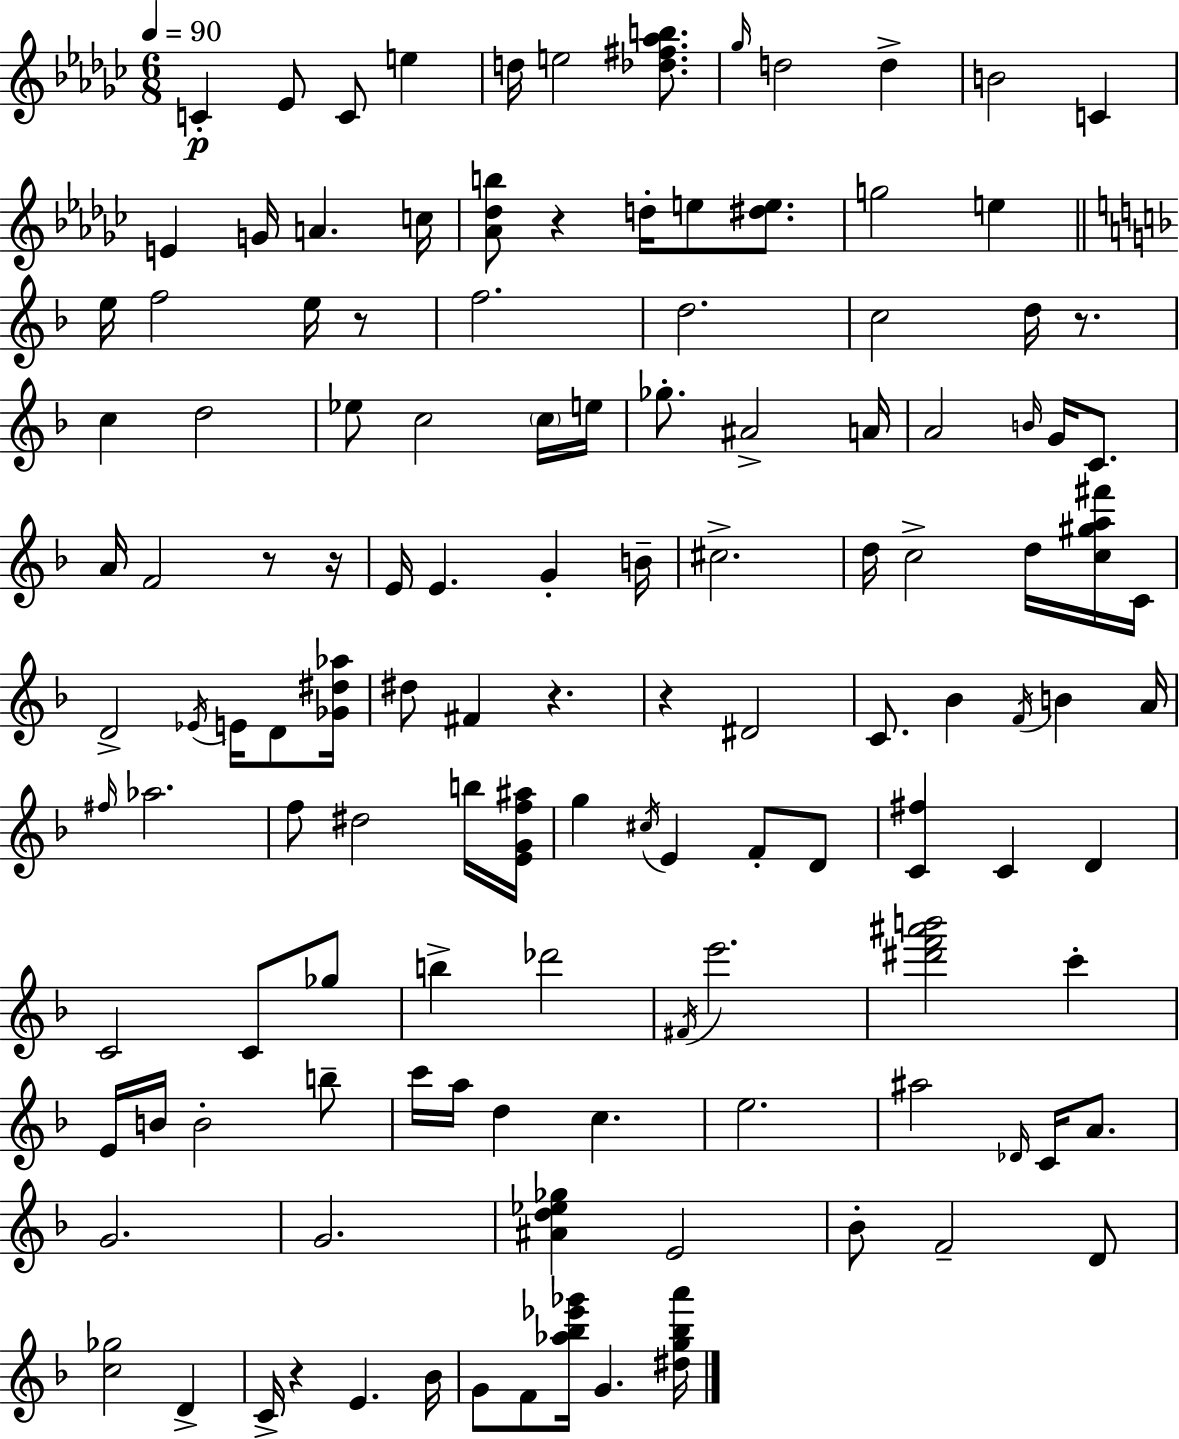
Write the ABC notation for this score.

X:1
T:
M:6/8
L:1/8
Q:1/4=90
K:Ebm
!p!.=C2 E =C =e2 | =d/2 =e4 [_d^fa=b]3/2 | {g/2} =d4 !accent!=d2 | =B4 =C2 |
=E2 =G/2 =A3 =c/2 | [Ad=b] z2 .=d/2 =e [^d=e]3/2 | =g4 =e2 ||
K:Dm
e/2 f4 e/2 z | f6 | d6 | c4 d/2 z3/2 |
c2 d4 | _e c4 c/2 =e/2 | ._g3/2 !accent!^A4 =A/2 | A4 {=B/2} G/2 C3/2 |
A/2 F4 z z/2 | E/2 E3 .G2 !tenuto!=B/2 | !accent!^c6 | d/2 !accent!c4 d/2 [c^ga^f']/2 C/2 |
!accent!D4 {/_E/2} =E/2 D [_G^d_a]/2 | ^d ^F2 z3 | z2 ^D4 | C3/2 B2 {/F/2} =B2 A/2 |
{^f/2} _a6 | f ^d4 =b/2 [EGf^a]/2 | g2 {/^c/2} E2 .F D | [C^f]2 C2 D2 |
C4 C _g | !accent!=b2 _d'4 | {/^F/2} e'6 | [^d'f'^a'=b']4 .c'2 |
E/2 =B/2 .=B4 !tenuto!=b | c'/2 a/2 d2 c3 | e6 | ^a4 {_D/2} C/2 =A3/2 |
G6 | G6 | [^Ad_e_g]2 =E4 | .B !tenuto!F4 D |
[c_g]4 !accent!D2 | !accent!C/2 z2 E3 B/2 | G F [_ab_e'_g']/2 =G3 [^d=gb=a']/2 |]